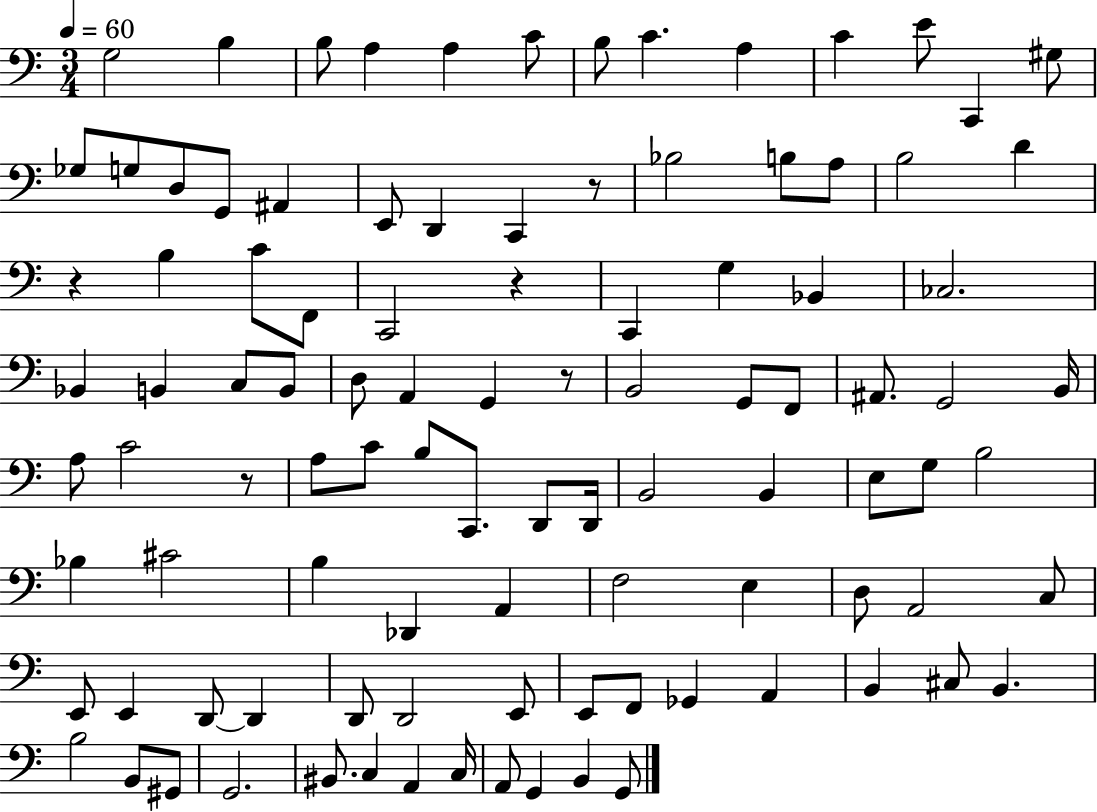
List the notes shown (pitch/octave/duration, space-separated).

G3/h B3/q B3/e A3/q A3/q C4/e B3/e C4/q. A3/q C4/q E4/e C2/q G#3/e Gb3/e G3/e D3/e G2/e A#2/q E2/e D2/q C2/q R/e Bb3/h B3/e A3/e B3/h D4/q R/q B3/q C4/e F2/e C2/h R/q C2/q G3/q Bb2/q Cb3/h. Bb2/q B2/q C3/e B2/e D3/e A2/q G2/q R/e B2/h G2/e F2/e A#2/e. G2/h B2/s A3/e C4/h R/e A3/e C4/e B3/e C2/e. D2/e D2/s B2/h B2/q E3/e G3/e B3/h Bb3/q C#4/h B3/q Db2/q A2/q F3/h E3/q D3/e A2/h C3/e E2/e E2/q D2/e D2/q D2/e D2/h E2/e E2/e F2/e Gb2/q A2/q B2/q C#3/e B2/q. B3/h B2/e G#2/e G2/h. B#2/e. C3/q A2/q C3/s A2/e G2/q B2/q G2/e